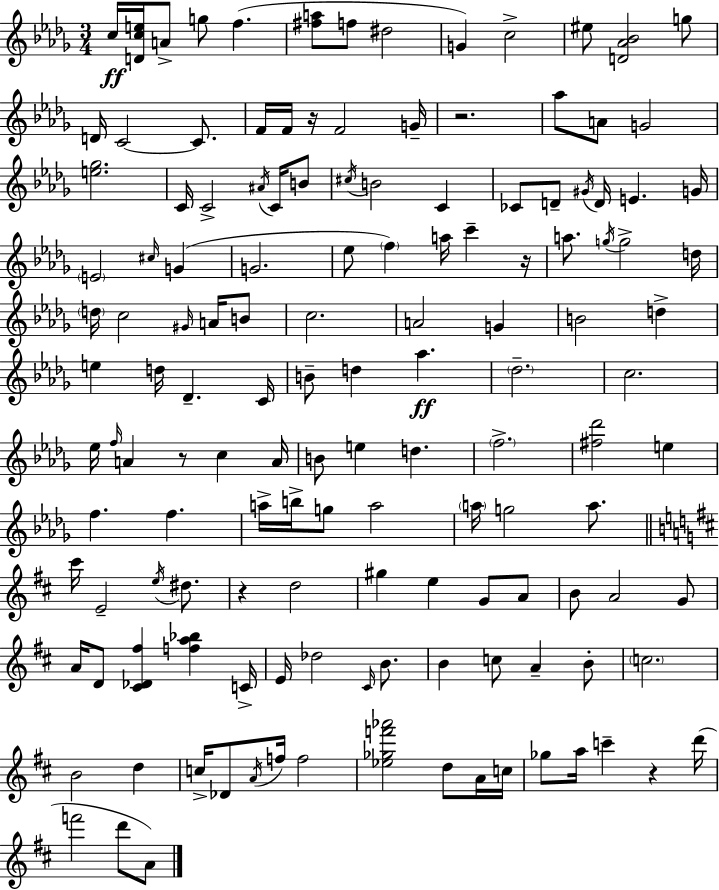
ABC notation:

X:1
T:
M:3/4
L:1/8
K:Bbm
!ff!c/2 [=Dc=e]/2 !accent!=A =g (f3 | [^f=a] =f ^d4 | =G2) !accent!c4 | ^e [=DAB]4 =g |
=D/2 C4- C3/2 | F/2 F/2 z/2 F4 !tenuto!=G/2 | z6 | a =A =G4 |
[=eg]6 | C/2 !accent!C4 {/^A/2} C/2 =B | {/^c/2} =B4 =C2 | _C !tenuto!=D {/^G/2} =D/2 =E3 =G/2 |
=E4 {^c/2} (=G2 | =G6 | e f2) =a/2 !tenuto!c'2 z/2 | =a3/2 {/=g/2} !accent!=g4 =d/2 |
=d/2 c4 {^G/2} =A/2 =B | c6 | =A4 =G2 | =B4 !accent!=d2 |
=e2 =d/2 !tenuto!_D3 C/2 | !tenuto!=B =d2 !ff!a3 | !tenuto!d6 | c6 |
e/2 {f/2} =A2 z c2 =A/2 | =B =e2 =d3 | !accent!f6 | [^fd']4 =e2 |
f3 f3 | !accent!=a/2 !accent!=b/2 =g =a4 | =a/2 =g4 =a3/2 ||
K:D
c'/2 !tenuto!E4 {/e/2} ^d3/2 | z2 d4 | ^g2 e2 =G A | B A4 G |
A/2 D [C_Df]2 [=fa_b]2 !accent!=C/2 | E/2 _d4 {C/2} B3/2 | B2 =c !tenuto!A2 .B | =c6 |
B4 d2 | !accent!=c/2 _D {/A/2} =f/2 =f4 | [_e_g=f'_a']4 d =A/2 =c/2 | _g a/2 !tenuto!=c'2 z2 (d'/2 |
=f'4 d' A) |]